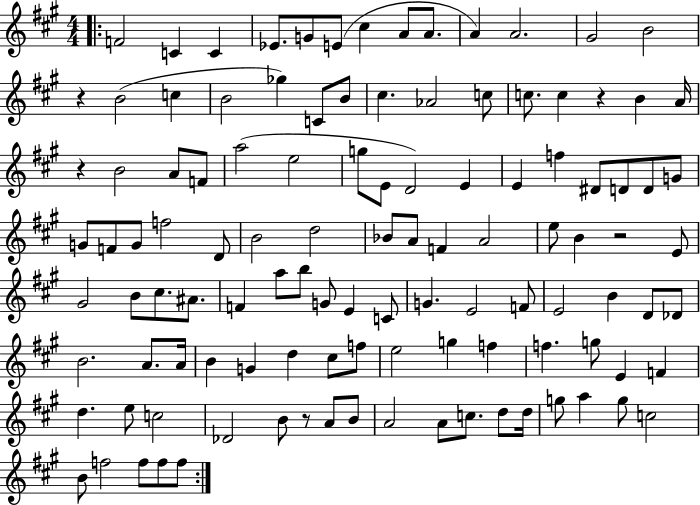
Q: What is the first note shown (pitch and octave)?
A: F4